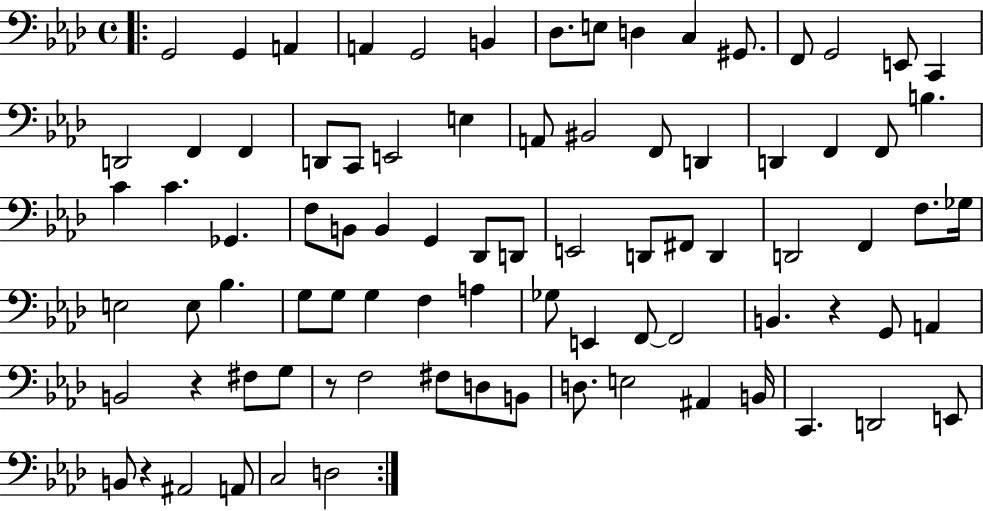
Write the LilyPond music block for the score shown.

{
  \clef bass
  \time 4/4
  \defaultTimeSignature
  \key aes \major
  \repeat volta 2 { \bar ".|:" g,2 g,4 a,4 | a,4 g,2 b,4 | des8. e8 d4 c4 gis,8. | f,8 g,2 e,8 c,4 | \break d,2 f,4 f,4 | d,8 c,8 e,2 e4 | a,8 bis,2 f,8 d,4 | d,4 f,4 f,8 b4. | \break c'4 c'4. ges,4. | f8 b,8 b,4 g,4 des,8 d,8 | e,2 d,8 fis,8 d,4 | d,2 f,4 f8. ges16 | \break e2 e8 bes4. | g8 g8 g4 f4 a4 | ges8 e,4 f,8~ f,2 | b,4. r4 g,8 a,4 | \break b,2 r4 fis8 g8 | r8 f2 fis8 d8 b,8 | d8. e2 ais,4 b,16 | c,4. d,2 e,8 | \break b,8 r4 ais,2 a,8 | c2 d2 | }
}